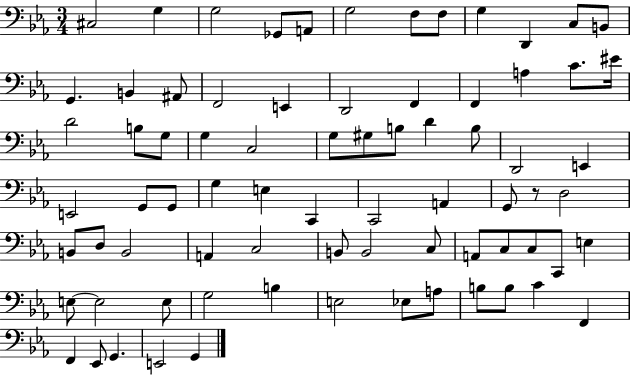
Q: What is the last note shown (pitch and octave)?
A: G2